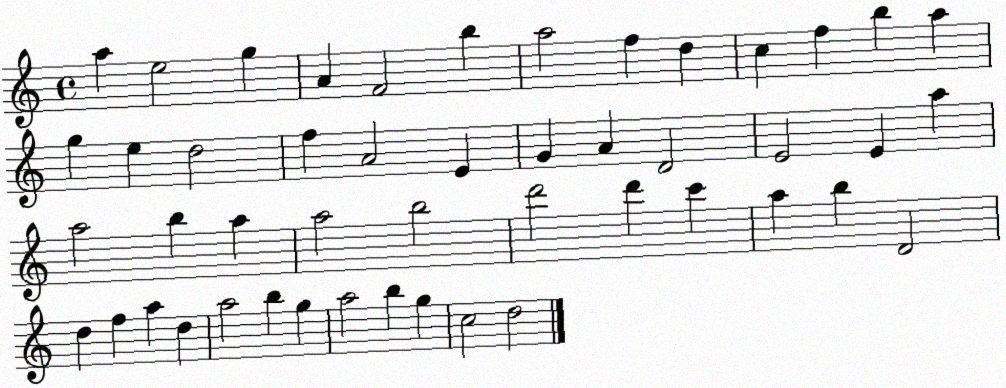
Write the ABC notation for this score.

X:1
T:
M:C
L:1/8
K:C
a2 e4 g2 | A2 F4 b2 | a4 f2 d2 | c2 f2 b2 a2 |
g2 e2 d4 | f2 A4 E2 | G2 A2 D4 | E4 E2 a2 |
a4 b2 a2 | a4 b4 | d'4 d'2 c'2 | a2 b2 D4 |
d2 f2 a2 d2 | a4 b2 g2 | a4 b2 g2 | c4 d4 |]